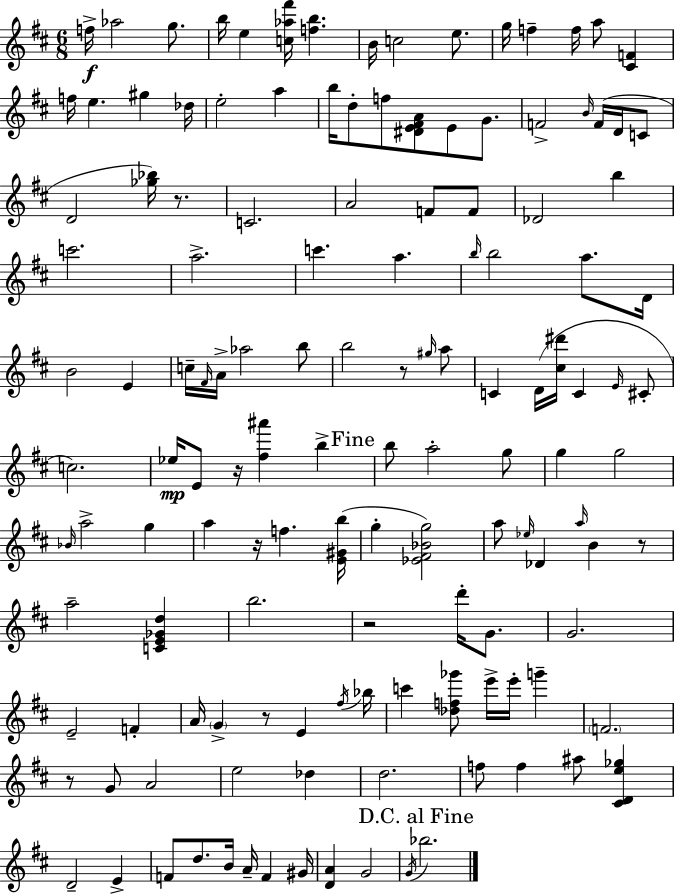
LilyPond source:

{
  \clef treble
  \numericTimeSignature
  \time 6/8
  \key d \major
  f''16->\f aes''2 g''8. | b''16 e''4 <c'' aes'' fis'''>16 <f'' b''>4. | b'16 c''2 e''8. | g''16 f''4-- f''16 a''8 <cis' f'>4 | \break f''16 e''4. gis''4 des''16 | e''2-. a''4 | b''16 d''8-. f''8 <dis' e' fis' a'>8 e'8 g'8. | f'2-> \grace { b'16 }( f'16 d'16 c'8 | \break d'2 <ges'' bes''>16) r8. | c'2. | a'2 f'8 f'8 | des'2 b''4 | \break c'''2. | a''2.-> | c'''4. a''4. | \grace { b''16 } b''2 a''8. d'16 | \break b'2 e'4 | c''16-- \grace { fis'16 } a'16-> aes''2 b''8 | b''2 r8 \grace { gis''16 } a''8 | c'4 d'16( <cis'' dis'''>16 c'4 \grace { e'16 } cis'8-. | \break c''2.) | ees''16\mp e'8 r16 <fis'' ais'''>4 b''4-> | \once \override Score.RehearsalMark.break-visibility = #begin-of-line-invisible \once \override Score.RehearsalMark.self-alignment-X = #RIGHT \mark "Fine" b''8 a''2-. g''8 | g''4 g''2 | \break \grace { bes'16 } a''2-> g''4 | a''4 r16 f''4. <e' gis' b''>16( | g''4-. <ees' fis' bes' g''>2) | a''8 \grace { ees''16 } des'4 \grace { a''16 } b'4 r8 | \break a''2-- <c' e' ges' d''>4 | b''2. | r2 d'''16-. g'8. | g'2. | \break e'2-- f'4-. | a'16 \parenthesize g'4-> r8 e'4 \acciaccatura { fis''16 } bes''16 | c'''4 <des'' f'' ges'''>8 e'''16-> e'''16-. g'''4-- | \parenthesize f'2. | \break r8 g'8 a'2 | e''2 des''4 | d''2. | f''8 f''4 ais''8 <cis' d' e'' ges''>4 | \break d'2-- e'4-> | f'8 d''8. b'16 a'16-- f'4 gis'16 | <d' a'>4 g'2 | \acciaccatura { g'16 } bes''2. | \break \once \override Score.RehearsalMark.break-visibility = #begin-of-line-invisible \once \override Score.RehearsalMark.self-alignment-X = #RIGHT \mark "D.C. al Fine" \bar "|."
}